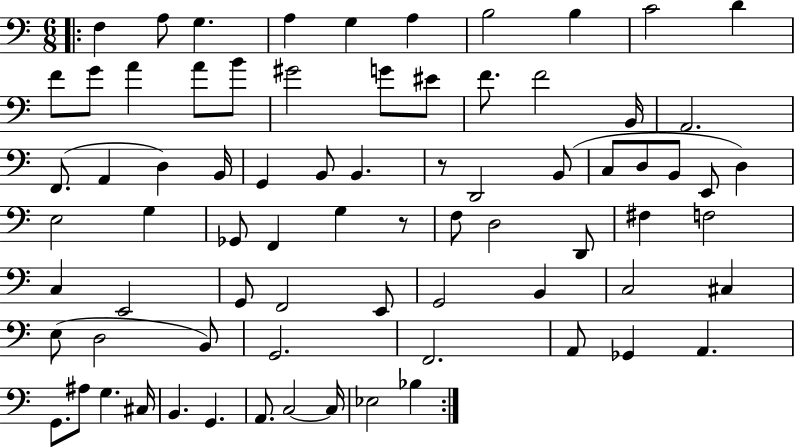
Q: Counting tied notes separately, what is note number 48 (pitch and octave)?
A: E2